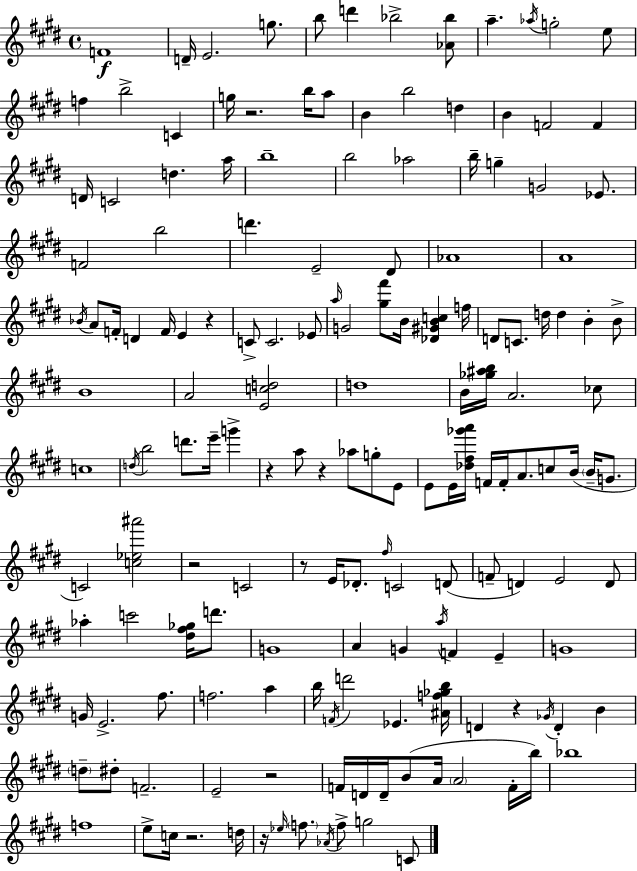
{
  \clef treble
  \time 4/4
  \defaultTimeSignature
  \key e \major
  f'1\f | d'16-- e'2. g''8. | b''8 d'''4 bes''2-> <aes' bes''>8 | a''4.-- \acciaccatura { aes''16 } g''2-. e''8 | \break f''4 b''2-> c'4 | g''16 r2. b''16 a''8 | b'4 b''2 d''4 | b'4 f'2 f'4 | \break d'16 c'2 d''4. a''16 | b''1-- | b''2 aes''2 | b''16-- g''4-- g'2 ees'8. | \break f'2 b''2 | d'''4. e'2-- dis'8 | aes'1 | a'1 | \break \acciaccatura { bes'16 } a'8 f'16-. d'4 f'16 e'4 r4 | c'8-> c'2. ees'8 | \grace { a''16 } g'2 <gis'' fis'''>8 b'16 <des' gis' b' c''>4 f''16 | d'8 c'8. d''16 d''4 b'4-. b'8-> | \break b'1 | a'2 <e' c'' d''>2 | d''1 | b'16 <ges'' ais'' b''>16 a'2. ces''8 | \break c''1 | \acciaccatura { d''16 } b''2 d'''8. e'''16-- g'''4-> | r4 a''8 r4 aes''8 g''8-. e'8 | e'8 e'16 <des'' fis'' ges''' a'''>16 f'16 f'16-. a'8. c''8 b'16( \parenthesize b'16-- g'8. | \break c'2) <c'' ees'' ais'''>2 | r2 c'2 | r8 e'16 des'8.-. \grace { fis''16 } c'2 d'8( | f'8-- d'4) e'2 d'8 | \break aes''4-. c'''2 <dis'' fis'' ges''>16 d'''8. | g'1 | a'4 g'4 \acciaccatura { a''16 } f'4 e'4-- | g'1 | \break g'16 e'2.-> fis''8. | f''2. a''4 | b''16 \acciaccatura { f'16 } d'''2 ees'4. <ais' f'' ges'' b''>16 | d'4 r4 \acciaccatura { ges'16 } d'4-. b'4 | \break \parenthesize d''8-- dis''8-. f'2.-- | e'2-- r2 | f'16 d'16 d'16-- b'8( a'16 \parenthesize a'2 f'16-. b''16) | bes''1 | \break f''1 | e''8-> c''16 r2. d''16 | r16 \grace { ees''16 } \parenthesize f''8. \acciaccatura { aes'16 } f''8-> g''2 c'8 | \bar "|."
}